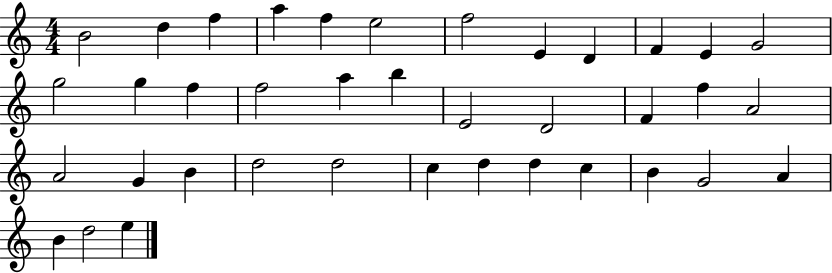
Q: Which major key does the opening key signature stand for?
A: C major